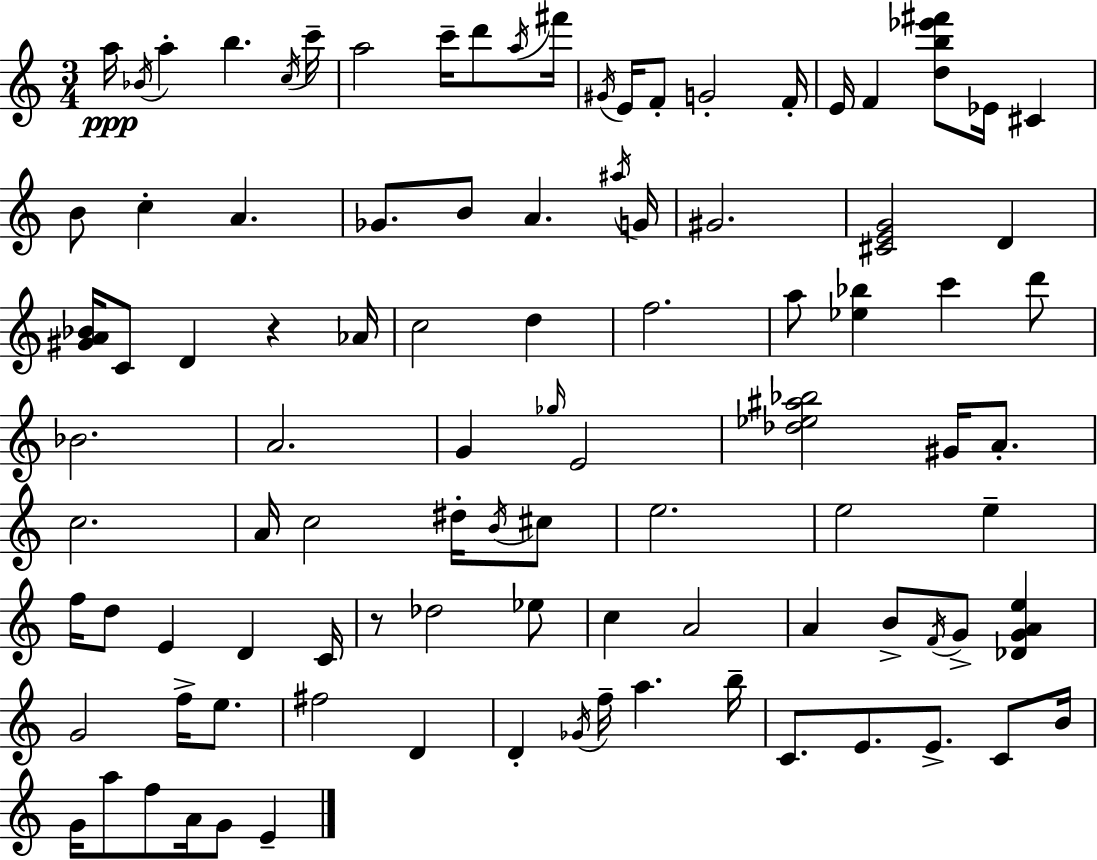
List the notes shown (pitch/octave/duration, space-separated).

A5/s {Bb4/s} A5/q B5/q. {C5/s} C6/s A5/h C6/s D6/e {A5/s} F#6/s {G#4/s} E4/s F4/e G4/h F4/s E4/s F4/q [D5,B5,Eb6,F#6]/e Eb4/s C#4/q B4/e C5/q A4/q. Gb4/e. B4/e A4/q. {A#5/s} G4/s G#4/h. [C#4,E4,G4]/h D4/q [G#4,A4,Bb4]/s C4/e D4/q R/q Ab4/s C5/h D5/q F5/h. A5/e [Eb5,Bb5]/q C6/q D6/e Bb4/h. A4/h. G4/q {Gb5/s} E4/h [Db5,Eb5,A#5,Bb5]/h G#4/s A4/e. C5/h. A4/s C5/h D#5/s {B4/s} C#5/e E5/h. E5/h E5/q F5/s D5/e E4/q D4/q C4/s R/e Db5/h Eb5/e C5/q A4/h A4/q B4/e {F4/s} G4/e [Db4,G4,A4,E5]/q G4/h F5/s E5/e. F#5/h D4/q D4/q {Gb4/s} F5/s A5/q. B5/s C4/e. E4/e. E4/e. C4/e B4/s G4/s A5/e F5/e A4/s G4/e E4/q